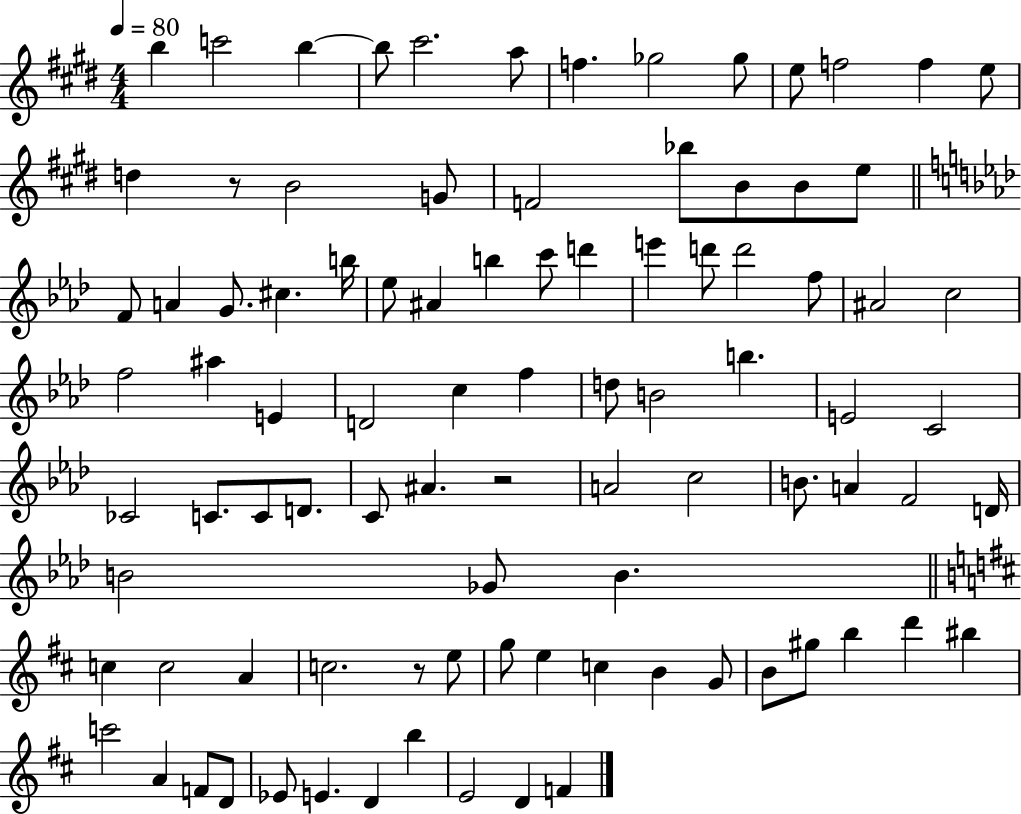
{
  \clef treble
  \numericTimeSignature
  \time 4/4
  \key e \major
  \tempo 4 = 80
  b''4 c'''2 b''4~ | b''8 cis'''2. a''8 | f''4. ges''2 ges''8 | e''8 f''2 f''4 e''8 | \break d''4 r8 b'2 g'8 | f'2 bes''8 b'8 b'8 e''8 | \bar "||" \break \key aes \major f'8 a'4 g'8. cis''4. b''16 | ees''8 ais'4 b''4 c'''8 d'''4 | e'''4 d'''8 d'''2 f''8 | ais'2 c''2 | \break f''2 ais''4 e'4 | d'2 c''4 f''4 | d''8 b'2 b''4. | e'2 c'2 | \break ces'2 c'8. c'8 d'8. | c'8 ais'4. r2 | a'2 c''2 | b'8. a'4 f'2 d'16 | \break b'2 ges'8 b'4. | \bar "||" \break \key b \minor c''4 c''2 a'4 | c''2. r8 e''8 | g''8 e''4 c''4 b'4 g'8 | b'8 gis''8 b''4 d'''4 bis''4 | \break c'''2 a'4 f'8 d'8 | ees'8 e'4. d'4 b''4 | e'2 d'4 f'4 | \bar "|."
}